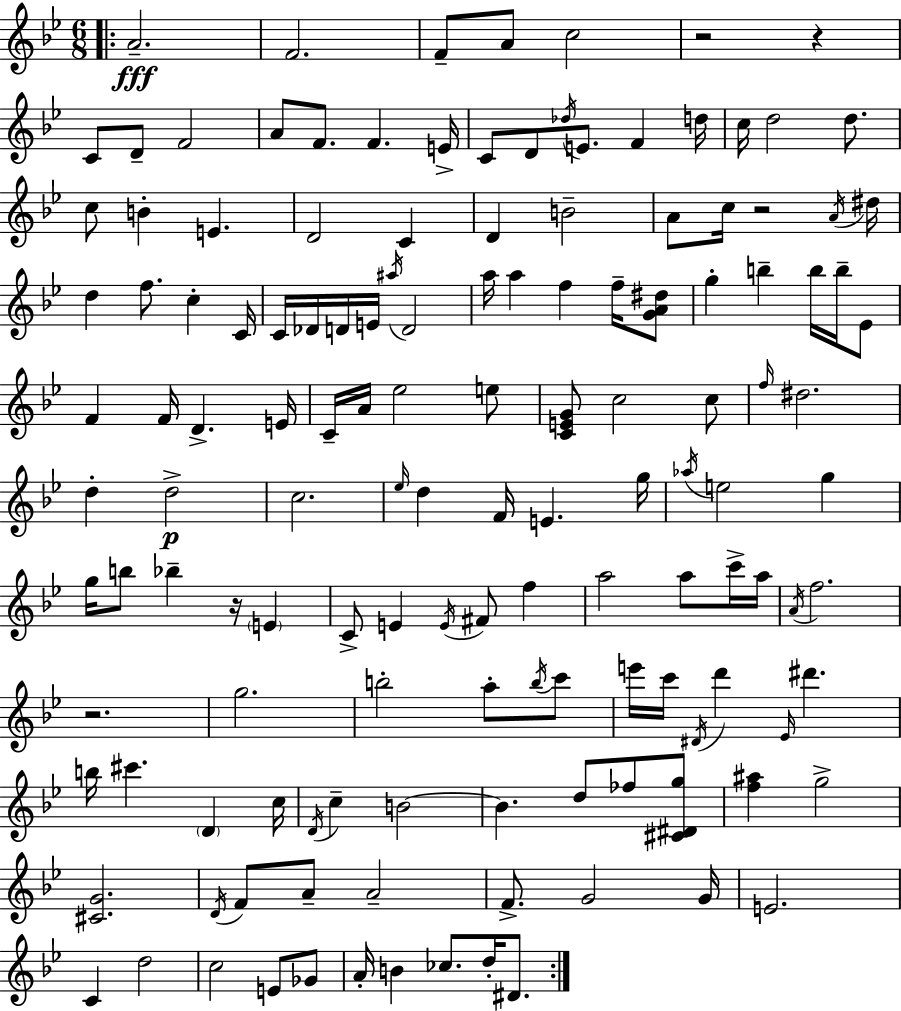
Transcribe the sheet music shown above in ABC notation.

X:1
T:
M:6/8
L:1/8
K:Gm
|: !fff!!tenuto!A6 | F6 | !tenuto!F A c4 | z4 z2 |
C !tenuto!D F4 | A F3/2 F3 !accent!=E/2 | C D {/_d/2} =E3/2 F2 =d/2 | c/2 d4 d3/2 |
c .=B2 =E3 | D4 C2 | D2 !tenuto!=B4 | A c/2 z4 {/A/2} ^d/2 |
d2 f3/2 .c2 C/2 | C/2 _D/2 =D/2 =E/2 {/^a/2} =D4 | a/2 a2 f2 !tenuto!f/2 [GA^d] | .g2 !tenuto!=b2 =b/2 !tenuto!=b/2 E |
F2 F/2 !accent!D3 =E/2 | !tenuto!C/2 A/2 e4 =e | [C=EG] c4 c | {f/2} ^d6 |
.d2 !p!!accent!d4 | c6 | {e/2} d2 F/2 =E3 g/2 | {/_a/2} =e4 g2 |
g/2 =b !tenuto!_b2 z/2 =E2 | !accent!C =E2 {/=E/2} ^F =f2 | a4 a !accent!c'/2 a/2 | {/A/2} f6 |
z6 | g6 | .=b4 .a {/=b/2} c' | =e'/2 c'/2 {/^D/2} =d'2 {_E/2} ^d'3 |
=b/2 ^c'3 D2 =c/2 | {/D/2} !tenuto!c2 =B4- | =B3 d _f [^C^Dg] | [f^a]2 !accent!g4 |
[^CG]6 | {/D/2} F !tenuto!A !tenuto!A4 | !accent!F3/2 G4 G/2 | =E6 |
C2 d4 | c4 =E _G | .A/2 =B2 _c3/2 .d/2 ^D3/2 :|